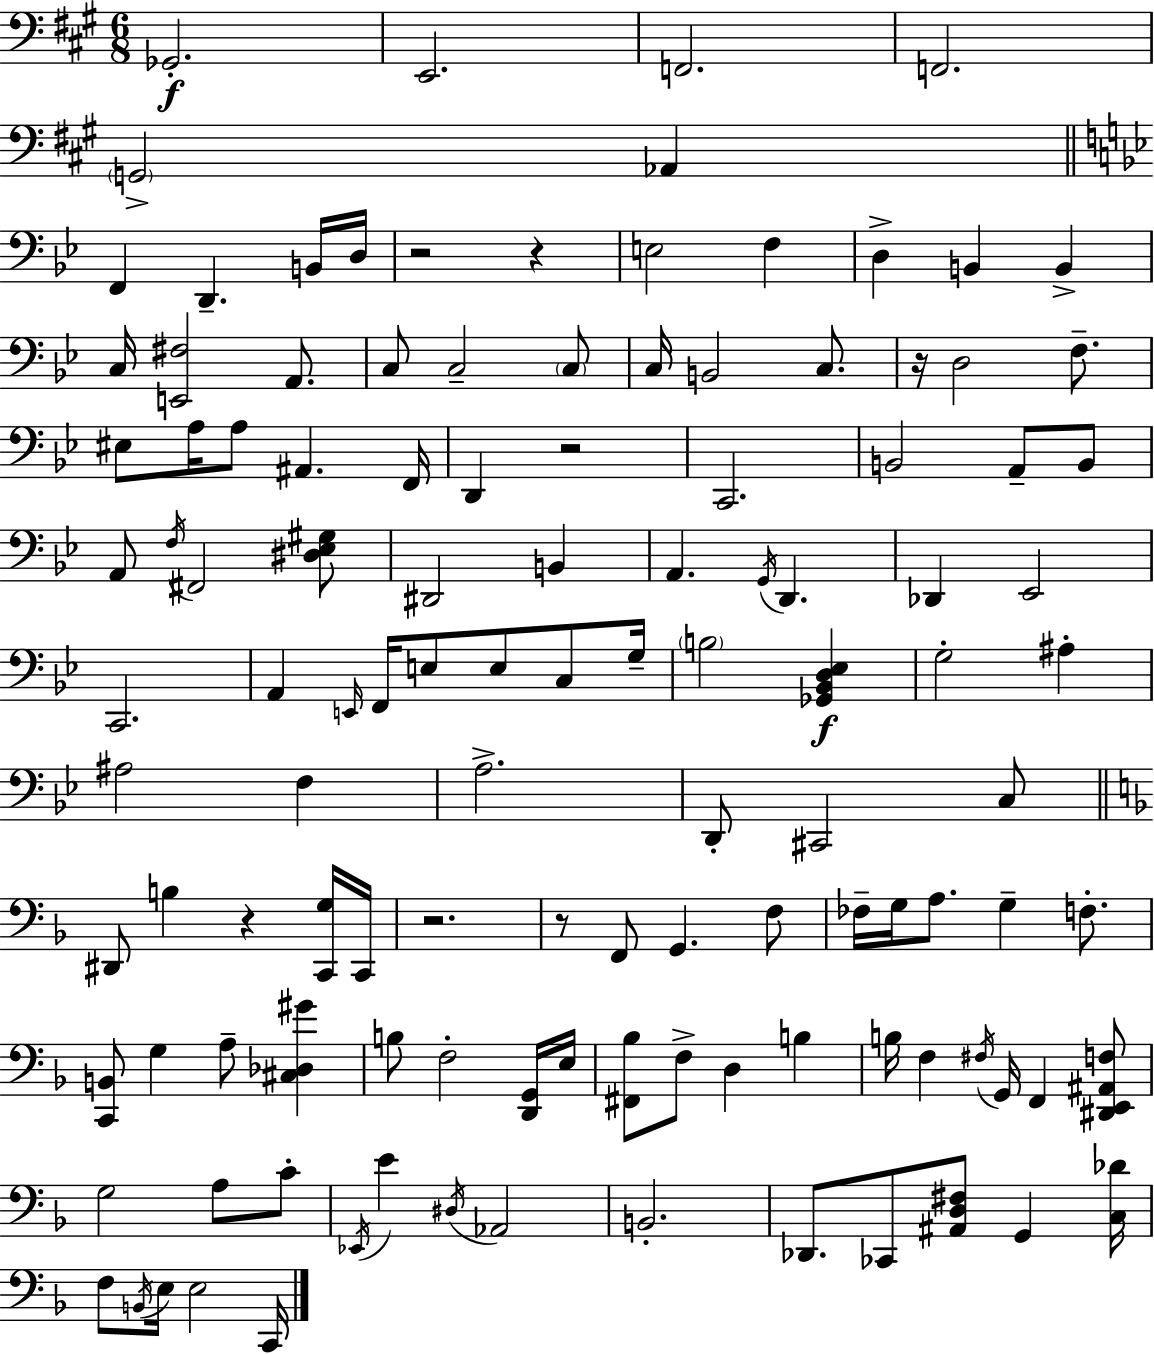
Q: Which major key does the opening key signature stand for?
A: A major